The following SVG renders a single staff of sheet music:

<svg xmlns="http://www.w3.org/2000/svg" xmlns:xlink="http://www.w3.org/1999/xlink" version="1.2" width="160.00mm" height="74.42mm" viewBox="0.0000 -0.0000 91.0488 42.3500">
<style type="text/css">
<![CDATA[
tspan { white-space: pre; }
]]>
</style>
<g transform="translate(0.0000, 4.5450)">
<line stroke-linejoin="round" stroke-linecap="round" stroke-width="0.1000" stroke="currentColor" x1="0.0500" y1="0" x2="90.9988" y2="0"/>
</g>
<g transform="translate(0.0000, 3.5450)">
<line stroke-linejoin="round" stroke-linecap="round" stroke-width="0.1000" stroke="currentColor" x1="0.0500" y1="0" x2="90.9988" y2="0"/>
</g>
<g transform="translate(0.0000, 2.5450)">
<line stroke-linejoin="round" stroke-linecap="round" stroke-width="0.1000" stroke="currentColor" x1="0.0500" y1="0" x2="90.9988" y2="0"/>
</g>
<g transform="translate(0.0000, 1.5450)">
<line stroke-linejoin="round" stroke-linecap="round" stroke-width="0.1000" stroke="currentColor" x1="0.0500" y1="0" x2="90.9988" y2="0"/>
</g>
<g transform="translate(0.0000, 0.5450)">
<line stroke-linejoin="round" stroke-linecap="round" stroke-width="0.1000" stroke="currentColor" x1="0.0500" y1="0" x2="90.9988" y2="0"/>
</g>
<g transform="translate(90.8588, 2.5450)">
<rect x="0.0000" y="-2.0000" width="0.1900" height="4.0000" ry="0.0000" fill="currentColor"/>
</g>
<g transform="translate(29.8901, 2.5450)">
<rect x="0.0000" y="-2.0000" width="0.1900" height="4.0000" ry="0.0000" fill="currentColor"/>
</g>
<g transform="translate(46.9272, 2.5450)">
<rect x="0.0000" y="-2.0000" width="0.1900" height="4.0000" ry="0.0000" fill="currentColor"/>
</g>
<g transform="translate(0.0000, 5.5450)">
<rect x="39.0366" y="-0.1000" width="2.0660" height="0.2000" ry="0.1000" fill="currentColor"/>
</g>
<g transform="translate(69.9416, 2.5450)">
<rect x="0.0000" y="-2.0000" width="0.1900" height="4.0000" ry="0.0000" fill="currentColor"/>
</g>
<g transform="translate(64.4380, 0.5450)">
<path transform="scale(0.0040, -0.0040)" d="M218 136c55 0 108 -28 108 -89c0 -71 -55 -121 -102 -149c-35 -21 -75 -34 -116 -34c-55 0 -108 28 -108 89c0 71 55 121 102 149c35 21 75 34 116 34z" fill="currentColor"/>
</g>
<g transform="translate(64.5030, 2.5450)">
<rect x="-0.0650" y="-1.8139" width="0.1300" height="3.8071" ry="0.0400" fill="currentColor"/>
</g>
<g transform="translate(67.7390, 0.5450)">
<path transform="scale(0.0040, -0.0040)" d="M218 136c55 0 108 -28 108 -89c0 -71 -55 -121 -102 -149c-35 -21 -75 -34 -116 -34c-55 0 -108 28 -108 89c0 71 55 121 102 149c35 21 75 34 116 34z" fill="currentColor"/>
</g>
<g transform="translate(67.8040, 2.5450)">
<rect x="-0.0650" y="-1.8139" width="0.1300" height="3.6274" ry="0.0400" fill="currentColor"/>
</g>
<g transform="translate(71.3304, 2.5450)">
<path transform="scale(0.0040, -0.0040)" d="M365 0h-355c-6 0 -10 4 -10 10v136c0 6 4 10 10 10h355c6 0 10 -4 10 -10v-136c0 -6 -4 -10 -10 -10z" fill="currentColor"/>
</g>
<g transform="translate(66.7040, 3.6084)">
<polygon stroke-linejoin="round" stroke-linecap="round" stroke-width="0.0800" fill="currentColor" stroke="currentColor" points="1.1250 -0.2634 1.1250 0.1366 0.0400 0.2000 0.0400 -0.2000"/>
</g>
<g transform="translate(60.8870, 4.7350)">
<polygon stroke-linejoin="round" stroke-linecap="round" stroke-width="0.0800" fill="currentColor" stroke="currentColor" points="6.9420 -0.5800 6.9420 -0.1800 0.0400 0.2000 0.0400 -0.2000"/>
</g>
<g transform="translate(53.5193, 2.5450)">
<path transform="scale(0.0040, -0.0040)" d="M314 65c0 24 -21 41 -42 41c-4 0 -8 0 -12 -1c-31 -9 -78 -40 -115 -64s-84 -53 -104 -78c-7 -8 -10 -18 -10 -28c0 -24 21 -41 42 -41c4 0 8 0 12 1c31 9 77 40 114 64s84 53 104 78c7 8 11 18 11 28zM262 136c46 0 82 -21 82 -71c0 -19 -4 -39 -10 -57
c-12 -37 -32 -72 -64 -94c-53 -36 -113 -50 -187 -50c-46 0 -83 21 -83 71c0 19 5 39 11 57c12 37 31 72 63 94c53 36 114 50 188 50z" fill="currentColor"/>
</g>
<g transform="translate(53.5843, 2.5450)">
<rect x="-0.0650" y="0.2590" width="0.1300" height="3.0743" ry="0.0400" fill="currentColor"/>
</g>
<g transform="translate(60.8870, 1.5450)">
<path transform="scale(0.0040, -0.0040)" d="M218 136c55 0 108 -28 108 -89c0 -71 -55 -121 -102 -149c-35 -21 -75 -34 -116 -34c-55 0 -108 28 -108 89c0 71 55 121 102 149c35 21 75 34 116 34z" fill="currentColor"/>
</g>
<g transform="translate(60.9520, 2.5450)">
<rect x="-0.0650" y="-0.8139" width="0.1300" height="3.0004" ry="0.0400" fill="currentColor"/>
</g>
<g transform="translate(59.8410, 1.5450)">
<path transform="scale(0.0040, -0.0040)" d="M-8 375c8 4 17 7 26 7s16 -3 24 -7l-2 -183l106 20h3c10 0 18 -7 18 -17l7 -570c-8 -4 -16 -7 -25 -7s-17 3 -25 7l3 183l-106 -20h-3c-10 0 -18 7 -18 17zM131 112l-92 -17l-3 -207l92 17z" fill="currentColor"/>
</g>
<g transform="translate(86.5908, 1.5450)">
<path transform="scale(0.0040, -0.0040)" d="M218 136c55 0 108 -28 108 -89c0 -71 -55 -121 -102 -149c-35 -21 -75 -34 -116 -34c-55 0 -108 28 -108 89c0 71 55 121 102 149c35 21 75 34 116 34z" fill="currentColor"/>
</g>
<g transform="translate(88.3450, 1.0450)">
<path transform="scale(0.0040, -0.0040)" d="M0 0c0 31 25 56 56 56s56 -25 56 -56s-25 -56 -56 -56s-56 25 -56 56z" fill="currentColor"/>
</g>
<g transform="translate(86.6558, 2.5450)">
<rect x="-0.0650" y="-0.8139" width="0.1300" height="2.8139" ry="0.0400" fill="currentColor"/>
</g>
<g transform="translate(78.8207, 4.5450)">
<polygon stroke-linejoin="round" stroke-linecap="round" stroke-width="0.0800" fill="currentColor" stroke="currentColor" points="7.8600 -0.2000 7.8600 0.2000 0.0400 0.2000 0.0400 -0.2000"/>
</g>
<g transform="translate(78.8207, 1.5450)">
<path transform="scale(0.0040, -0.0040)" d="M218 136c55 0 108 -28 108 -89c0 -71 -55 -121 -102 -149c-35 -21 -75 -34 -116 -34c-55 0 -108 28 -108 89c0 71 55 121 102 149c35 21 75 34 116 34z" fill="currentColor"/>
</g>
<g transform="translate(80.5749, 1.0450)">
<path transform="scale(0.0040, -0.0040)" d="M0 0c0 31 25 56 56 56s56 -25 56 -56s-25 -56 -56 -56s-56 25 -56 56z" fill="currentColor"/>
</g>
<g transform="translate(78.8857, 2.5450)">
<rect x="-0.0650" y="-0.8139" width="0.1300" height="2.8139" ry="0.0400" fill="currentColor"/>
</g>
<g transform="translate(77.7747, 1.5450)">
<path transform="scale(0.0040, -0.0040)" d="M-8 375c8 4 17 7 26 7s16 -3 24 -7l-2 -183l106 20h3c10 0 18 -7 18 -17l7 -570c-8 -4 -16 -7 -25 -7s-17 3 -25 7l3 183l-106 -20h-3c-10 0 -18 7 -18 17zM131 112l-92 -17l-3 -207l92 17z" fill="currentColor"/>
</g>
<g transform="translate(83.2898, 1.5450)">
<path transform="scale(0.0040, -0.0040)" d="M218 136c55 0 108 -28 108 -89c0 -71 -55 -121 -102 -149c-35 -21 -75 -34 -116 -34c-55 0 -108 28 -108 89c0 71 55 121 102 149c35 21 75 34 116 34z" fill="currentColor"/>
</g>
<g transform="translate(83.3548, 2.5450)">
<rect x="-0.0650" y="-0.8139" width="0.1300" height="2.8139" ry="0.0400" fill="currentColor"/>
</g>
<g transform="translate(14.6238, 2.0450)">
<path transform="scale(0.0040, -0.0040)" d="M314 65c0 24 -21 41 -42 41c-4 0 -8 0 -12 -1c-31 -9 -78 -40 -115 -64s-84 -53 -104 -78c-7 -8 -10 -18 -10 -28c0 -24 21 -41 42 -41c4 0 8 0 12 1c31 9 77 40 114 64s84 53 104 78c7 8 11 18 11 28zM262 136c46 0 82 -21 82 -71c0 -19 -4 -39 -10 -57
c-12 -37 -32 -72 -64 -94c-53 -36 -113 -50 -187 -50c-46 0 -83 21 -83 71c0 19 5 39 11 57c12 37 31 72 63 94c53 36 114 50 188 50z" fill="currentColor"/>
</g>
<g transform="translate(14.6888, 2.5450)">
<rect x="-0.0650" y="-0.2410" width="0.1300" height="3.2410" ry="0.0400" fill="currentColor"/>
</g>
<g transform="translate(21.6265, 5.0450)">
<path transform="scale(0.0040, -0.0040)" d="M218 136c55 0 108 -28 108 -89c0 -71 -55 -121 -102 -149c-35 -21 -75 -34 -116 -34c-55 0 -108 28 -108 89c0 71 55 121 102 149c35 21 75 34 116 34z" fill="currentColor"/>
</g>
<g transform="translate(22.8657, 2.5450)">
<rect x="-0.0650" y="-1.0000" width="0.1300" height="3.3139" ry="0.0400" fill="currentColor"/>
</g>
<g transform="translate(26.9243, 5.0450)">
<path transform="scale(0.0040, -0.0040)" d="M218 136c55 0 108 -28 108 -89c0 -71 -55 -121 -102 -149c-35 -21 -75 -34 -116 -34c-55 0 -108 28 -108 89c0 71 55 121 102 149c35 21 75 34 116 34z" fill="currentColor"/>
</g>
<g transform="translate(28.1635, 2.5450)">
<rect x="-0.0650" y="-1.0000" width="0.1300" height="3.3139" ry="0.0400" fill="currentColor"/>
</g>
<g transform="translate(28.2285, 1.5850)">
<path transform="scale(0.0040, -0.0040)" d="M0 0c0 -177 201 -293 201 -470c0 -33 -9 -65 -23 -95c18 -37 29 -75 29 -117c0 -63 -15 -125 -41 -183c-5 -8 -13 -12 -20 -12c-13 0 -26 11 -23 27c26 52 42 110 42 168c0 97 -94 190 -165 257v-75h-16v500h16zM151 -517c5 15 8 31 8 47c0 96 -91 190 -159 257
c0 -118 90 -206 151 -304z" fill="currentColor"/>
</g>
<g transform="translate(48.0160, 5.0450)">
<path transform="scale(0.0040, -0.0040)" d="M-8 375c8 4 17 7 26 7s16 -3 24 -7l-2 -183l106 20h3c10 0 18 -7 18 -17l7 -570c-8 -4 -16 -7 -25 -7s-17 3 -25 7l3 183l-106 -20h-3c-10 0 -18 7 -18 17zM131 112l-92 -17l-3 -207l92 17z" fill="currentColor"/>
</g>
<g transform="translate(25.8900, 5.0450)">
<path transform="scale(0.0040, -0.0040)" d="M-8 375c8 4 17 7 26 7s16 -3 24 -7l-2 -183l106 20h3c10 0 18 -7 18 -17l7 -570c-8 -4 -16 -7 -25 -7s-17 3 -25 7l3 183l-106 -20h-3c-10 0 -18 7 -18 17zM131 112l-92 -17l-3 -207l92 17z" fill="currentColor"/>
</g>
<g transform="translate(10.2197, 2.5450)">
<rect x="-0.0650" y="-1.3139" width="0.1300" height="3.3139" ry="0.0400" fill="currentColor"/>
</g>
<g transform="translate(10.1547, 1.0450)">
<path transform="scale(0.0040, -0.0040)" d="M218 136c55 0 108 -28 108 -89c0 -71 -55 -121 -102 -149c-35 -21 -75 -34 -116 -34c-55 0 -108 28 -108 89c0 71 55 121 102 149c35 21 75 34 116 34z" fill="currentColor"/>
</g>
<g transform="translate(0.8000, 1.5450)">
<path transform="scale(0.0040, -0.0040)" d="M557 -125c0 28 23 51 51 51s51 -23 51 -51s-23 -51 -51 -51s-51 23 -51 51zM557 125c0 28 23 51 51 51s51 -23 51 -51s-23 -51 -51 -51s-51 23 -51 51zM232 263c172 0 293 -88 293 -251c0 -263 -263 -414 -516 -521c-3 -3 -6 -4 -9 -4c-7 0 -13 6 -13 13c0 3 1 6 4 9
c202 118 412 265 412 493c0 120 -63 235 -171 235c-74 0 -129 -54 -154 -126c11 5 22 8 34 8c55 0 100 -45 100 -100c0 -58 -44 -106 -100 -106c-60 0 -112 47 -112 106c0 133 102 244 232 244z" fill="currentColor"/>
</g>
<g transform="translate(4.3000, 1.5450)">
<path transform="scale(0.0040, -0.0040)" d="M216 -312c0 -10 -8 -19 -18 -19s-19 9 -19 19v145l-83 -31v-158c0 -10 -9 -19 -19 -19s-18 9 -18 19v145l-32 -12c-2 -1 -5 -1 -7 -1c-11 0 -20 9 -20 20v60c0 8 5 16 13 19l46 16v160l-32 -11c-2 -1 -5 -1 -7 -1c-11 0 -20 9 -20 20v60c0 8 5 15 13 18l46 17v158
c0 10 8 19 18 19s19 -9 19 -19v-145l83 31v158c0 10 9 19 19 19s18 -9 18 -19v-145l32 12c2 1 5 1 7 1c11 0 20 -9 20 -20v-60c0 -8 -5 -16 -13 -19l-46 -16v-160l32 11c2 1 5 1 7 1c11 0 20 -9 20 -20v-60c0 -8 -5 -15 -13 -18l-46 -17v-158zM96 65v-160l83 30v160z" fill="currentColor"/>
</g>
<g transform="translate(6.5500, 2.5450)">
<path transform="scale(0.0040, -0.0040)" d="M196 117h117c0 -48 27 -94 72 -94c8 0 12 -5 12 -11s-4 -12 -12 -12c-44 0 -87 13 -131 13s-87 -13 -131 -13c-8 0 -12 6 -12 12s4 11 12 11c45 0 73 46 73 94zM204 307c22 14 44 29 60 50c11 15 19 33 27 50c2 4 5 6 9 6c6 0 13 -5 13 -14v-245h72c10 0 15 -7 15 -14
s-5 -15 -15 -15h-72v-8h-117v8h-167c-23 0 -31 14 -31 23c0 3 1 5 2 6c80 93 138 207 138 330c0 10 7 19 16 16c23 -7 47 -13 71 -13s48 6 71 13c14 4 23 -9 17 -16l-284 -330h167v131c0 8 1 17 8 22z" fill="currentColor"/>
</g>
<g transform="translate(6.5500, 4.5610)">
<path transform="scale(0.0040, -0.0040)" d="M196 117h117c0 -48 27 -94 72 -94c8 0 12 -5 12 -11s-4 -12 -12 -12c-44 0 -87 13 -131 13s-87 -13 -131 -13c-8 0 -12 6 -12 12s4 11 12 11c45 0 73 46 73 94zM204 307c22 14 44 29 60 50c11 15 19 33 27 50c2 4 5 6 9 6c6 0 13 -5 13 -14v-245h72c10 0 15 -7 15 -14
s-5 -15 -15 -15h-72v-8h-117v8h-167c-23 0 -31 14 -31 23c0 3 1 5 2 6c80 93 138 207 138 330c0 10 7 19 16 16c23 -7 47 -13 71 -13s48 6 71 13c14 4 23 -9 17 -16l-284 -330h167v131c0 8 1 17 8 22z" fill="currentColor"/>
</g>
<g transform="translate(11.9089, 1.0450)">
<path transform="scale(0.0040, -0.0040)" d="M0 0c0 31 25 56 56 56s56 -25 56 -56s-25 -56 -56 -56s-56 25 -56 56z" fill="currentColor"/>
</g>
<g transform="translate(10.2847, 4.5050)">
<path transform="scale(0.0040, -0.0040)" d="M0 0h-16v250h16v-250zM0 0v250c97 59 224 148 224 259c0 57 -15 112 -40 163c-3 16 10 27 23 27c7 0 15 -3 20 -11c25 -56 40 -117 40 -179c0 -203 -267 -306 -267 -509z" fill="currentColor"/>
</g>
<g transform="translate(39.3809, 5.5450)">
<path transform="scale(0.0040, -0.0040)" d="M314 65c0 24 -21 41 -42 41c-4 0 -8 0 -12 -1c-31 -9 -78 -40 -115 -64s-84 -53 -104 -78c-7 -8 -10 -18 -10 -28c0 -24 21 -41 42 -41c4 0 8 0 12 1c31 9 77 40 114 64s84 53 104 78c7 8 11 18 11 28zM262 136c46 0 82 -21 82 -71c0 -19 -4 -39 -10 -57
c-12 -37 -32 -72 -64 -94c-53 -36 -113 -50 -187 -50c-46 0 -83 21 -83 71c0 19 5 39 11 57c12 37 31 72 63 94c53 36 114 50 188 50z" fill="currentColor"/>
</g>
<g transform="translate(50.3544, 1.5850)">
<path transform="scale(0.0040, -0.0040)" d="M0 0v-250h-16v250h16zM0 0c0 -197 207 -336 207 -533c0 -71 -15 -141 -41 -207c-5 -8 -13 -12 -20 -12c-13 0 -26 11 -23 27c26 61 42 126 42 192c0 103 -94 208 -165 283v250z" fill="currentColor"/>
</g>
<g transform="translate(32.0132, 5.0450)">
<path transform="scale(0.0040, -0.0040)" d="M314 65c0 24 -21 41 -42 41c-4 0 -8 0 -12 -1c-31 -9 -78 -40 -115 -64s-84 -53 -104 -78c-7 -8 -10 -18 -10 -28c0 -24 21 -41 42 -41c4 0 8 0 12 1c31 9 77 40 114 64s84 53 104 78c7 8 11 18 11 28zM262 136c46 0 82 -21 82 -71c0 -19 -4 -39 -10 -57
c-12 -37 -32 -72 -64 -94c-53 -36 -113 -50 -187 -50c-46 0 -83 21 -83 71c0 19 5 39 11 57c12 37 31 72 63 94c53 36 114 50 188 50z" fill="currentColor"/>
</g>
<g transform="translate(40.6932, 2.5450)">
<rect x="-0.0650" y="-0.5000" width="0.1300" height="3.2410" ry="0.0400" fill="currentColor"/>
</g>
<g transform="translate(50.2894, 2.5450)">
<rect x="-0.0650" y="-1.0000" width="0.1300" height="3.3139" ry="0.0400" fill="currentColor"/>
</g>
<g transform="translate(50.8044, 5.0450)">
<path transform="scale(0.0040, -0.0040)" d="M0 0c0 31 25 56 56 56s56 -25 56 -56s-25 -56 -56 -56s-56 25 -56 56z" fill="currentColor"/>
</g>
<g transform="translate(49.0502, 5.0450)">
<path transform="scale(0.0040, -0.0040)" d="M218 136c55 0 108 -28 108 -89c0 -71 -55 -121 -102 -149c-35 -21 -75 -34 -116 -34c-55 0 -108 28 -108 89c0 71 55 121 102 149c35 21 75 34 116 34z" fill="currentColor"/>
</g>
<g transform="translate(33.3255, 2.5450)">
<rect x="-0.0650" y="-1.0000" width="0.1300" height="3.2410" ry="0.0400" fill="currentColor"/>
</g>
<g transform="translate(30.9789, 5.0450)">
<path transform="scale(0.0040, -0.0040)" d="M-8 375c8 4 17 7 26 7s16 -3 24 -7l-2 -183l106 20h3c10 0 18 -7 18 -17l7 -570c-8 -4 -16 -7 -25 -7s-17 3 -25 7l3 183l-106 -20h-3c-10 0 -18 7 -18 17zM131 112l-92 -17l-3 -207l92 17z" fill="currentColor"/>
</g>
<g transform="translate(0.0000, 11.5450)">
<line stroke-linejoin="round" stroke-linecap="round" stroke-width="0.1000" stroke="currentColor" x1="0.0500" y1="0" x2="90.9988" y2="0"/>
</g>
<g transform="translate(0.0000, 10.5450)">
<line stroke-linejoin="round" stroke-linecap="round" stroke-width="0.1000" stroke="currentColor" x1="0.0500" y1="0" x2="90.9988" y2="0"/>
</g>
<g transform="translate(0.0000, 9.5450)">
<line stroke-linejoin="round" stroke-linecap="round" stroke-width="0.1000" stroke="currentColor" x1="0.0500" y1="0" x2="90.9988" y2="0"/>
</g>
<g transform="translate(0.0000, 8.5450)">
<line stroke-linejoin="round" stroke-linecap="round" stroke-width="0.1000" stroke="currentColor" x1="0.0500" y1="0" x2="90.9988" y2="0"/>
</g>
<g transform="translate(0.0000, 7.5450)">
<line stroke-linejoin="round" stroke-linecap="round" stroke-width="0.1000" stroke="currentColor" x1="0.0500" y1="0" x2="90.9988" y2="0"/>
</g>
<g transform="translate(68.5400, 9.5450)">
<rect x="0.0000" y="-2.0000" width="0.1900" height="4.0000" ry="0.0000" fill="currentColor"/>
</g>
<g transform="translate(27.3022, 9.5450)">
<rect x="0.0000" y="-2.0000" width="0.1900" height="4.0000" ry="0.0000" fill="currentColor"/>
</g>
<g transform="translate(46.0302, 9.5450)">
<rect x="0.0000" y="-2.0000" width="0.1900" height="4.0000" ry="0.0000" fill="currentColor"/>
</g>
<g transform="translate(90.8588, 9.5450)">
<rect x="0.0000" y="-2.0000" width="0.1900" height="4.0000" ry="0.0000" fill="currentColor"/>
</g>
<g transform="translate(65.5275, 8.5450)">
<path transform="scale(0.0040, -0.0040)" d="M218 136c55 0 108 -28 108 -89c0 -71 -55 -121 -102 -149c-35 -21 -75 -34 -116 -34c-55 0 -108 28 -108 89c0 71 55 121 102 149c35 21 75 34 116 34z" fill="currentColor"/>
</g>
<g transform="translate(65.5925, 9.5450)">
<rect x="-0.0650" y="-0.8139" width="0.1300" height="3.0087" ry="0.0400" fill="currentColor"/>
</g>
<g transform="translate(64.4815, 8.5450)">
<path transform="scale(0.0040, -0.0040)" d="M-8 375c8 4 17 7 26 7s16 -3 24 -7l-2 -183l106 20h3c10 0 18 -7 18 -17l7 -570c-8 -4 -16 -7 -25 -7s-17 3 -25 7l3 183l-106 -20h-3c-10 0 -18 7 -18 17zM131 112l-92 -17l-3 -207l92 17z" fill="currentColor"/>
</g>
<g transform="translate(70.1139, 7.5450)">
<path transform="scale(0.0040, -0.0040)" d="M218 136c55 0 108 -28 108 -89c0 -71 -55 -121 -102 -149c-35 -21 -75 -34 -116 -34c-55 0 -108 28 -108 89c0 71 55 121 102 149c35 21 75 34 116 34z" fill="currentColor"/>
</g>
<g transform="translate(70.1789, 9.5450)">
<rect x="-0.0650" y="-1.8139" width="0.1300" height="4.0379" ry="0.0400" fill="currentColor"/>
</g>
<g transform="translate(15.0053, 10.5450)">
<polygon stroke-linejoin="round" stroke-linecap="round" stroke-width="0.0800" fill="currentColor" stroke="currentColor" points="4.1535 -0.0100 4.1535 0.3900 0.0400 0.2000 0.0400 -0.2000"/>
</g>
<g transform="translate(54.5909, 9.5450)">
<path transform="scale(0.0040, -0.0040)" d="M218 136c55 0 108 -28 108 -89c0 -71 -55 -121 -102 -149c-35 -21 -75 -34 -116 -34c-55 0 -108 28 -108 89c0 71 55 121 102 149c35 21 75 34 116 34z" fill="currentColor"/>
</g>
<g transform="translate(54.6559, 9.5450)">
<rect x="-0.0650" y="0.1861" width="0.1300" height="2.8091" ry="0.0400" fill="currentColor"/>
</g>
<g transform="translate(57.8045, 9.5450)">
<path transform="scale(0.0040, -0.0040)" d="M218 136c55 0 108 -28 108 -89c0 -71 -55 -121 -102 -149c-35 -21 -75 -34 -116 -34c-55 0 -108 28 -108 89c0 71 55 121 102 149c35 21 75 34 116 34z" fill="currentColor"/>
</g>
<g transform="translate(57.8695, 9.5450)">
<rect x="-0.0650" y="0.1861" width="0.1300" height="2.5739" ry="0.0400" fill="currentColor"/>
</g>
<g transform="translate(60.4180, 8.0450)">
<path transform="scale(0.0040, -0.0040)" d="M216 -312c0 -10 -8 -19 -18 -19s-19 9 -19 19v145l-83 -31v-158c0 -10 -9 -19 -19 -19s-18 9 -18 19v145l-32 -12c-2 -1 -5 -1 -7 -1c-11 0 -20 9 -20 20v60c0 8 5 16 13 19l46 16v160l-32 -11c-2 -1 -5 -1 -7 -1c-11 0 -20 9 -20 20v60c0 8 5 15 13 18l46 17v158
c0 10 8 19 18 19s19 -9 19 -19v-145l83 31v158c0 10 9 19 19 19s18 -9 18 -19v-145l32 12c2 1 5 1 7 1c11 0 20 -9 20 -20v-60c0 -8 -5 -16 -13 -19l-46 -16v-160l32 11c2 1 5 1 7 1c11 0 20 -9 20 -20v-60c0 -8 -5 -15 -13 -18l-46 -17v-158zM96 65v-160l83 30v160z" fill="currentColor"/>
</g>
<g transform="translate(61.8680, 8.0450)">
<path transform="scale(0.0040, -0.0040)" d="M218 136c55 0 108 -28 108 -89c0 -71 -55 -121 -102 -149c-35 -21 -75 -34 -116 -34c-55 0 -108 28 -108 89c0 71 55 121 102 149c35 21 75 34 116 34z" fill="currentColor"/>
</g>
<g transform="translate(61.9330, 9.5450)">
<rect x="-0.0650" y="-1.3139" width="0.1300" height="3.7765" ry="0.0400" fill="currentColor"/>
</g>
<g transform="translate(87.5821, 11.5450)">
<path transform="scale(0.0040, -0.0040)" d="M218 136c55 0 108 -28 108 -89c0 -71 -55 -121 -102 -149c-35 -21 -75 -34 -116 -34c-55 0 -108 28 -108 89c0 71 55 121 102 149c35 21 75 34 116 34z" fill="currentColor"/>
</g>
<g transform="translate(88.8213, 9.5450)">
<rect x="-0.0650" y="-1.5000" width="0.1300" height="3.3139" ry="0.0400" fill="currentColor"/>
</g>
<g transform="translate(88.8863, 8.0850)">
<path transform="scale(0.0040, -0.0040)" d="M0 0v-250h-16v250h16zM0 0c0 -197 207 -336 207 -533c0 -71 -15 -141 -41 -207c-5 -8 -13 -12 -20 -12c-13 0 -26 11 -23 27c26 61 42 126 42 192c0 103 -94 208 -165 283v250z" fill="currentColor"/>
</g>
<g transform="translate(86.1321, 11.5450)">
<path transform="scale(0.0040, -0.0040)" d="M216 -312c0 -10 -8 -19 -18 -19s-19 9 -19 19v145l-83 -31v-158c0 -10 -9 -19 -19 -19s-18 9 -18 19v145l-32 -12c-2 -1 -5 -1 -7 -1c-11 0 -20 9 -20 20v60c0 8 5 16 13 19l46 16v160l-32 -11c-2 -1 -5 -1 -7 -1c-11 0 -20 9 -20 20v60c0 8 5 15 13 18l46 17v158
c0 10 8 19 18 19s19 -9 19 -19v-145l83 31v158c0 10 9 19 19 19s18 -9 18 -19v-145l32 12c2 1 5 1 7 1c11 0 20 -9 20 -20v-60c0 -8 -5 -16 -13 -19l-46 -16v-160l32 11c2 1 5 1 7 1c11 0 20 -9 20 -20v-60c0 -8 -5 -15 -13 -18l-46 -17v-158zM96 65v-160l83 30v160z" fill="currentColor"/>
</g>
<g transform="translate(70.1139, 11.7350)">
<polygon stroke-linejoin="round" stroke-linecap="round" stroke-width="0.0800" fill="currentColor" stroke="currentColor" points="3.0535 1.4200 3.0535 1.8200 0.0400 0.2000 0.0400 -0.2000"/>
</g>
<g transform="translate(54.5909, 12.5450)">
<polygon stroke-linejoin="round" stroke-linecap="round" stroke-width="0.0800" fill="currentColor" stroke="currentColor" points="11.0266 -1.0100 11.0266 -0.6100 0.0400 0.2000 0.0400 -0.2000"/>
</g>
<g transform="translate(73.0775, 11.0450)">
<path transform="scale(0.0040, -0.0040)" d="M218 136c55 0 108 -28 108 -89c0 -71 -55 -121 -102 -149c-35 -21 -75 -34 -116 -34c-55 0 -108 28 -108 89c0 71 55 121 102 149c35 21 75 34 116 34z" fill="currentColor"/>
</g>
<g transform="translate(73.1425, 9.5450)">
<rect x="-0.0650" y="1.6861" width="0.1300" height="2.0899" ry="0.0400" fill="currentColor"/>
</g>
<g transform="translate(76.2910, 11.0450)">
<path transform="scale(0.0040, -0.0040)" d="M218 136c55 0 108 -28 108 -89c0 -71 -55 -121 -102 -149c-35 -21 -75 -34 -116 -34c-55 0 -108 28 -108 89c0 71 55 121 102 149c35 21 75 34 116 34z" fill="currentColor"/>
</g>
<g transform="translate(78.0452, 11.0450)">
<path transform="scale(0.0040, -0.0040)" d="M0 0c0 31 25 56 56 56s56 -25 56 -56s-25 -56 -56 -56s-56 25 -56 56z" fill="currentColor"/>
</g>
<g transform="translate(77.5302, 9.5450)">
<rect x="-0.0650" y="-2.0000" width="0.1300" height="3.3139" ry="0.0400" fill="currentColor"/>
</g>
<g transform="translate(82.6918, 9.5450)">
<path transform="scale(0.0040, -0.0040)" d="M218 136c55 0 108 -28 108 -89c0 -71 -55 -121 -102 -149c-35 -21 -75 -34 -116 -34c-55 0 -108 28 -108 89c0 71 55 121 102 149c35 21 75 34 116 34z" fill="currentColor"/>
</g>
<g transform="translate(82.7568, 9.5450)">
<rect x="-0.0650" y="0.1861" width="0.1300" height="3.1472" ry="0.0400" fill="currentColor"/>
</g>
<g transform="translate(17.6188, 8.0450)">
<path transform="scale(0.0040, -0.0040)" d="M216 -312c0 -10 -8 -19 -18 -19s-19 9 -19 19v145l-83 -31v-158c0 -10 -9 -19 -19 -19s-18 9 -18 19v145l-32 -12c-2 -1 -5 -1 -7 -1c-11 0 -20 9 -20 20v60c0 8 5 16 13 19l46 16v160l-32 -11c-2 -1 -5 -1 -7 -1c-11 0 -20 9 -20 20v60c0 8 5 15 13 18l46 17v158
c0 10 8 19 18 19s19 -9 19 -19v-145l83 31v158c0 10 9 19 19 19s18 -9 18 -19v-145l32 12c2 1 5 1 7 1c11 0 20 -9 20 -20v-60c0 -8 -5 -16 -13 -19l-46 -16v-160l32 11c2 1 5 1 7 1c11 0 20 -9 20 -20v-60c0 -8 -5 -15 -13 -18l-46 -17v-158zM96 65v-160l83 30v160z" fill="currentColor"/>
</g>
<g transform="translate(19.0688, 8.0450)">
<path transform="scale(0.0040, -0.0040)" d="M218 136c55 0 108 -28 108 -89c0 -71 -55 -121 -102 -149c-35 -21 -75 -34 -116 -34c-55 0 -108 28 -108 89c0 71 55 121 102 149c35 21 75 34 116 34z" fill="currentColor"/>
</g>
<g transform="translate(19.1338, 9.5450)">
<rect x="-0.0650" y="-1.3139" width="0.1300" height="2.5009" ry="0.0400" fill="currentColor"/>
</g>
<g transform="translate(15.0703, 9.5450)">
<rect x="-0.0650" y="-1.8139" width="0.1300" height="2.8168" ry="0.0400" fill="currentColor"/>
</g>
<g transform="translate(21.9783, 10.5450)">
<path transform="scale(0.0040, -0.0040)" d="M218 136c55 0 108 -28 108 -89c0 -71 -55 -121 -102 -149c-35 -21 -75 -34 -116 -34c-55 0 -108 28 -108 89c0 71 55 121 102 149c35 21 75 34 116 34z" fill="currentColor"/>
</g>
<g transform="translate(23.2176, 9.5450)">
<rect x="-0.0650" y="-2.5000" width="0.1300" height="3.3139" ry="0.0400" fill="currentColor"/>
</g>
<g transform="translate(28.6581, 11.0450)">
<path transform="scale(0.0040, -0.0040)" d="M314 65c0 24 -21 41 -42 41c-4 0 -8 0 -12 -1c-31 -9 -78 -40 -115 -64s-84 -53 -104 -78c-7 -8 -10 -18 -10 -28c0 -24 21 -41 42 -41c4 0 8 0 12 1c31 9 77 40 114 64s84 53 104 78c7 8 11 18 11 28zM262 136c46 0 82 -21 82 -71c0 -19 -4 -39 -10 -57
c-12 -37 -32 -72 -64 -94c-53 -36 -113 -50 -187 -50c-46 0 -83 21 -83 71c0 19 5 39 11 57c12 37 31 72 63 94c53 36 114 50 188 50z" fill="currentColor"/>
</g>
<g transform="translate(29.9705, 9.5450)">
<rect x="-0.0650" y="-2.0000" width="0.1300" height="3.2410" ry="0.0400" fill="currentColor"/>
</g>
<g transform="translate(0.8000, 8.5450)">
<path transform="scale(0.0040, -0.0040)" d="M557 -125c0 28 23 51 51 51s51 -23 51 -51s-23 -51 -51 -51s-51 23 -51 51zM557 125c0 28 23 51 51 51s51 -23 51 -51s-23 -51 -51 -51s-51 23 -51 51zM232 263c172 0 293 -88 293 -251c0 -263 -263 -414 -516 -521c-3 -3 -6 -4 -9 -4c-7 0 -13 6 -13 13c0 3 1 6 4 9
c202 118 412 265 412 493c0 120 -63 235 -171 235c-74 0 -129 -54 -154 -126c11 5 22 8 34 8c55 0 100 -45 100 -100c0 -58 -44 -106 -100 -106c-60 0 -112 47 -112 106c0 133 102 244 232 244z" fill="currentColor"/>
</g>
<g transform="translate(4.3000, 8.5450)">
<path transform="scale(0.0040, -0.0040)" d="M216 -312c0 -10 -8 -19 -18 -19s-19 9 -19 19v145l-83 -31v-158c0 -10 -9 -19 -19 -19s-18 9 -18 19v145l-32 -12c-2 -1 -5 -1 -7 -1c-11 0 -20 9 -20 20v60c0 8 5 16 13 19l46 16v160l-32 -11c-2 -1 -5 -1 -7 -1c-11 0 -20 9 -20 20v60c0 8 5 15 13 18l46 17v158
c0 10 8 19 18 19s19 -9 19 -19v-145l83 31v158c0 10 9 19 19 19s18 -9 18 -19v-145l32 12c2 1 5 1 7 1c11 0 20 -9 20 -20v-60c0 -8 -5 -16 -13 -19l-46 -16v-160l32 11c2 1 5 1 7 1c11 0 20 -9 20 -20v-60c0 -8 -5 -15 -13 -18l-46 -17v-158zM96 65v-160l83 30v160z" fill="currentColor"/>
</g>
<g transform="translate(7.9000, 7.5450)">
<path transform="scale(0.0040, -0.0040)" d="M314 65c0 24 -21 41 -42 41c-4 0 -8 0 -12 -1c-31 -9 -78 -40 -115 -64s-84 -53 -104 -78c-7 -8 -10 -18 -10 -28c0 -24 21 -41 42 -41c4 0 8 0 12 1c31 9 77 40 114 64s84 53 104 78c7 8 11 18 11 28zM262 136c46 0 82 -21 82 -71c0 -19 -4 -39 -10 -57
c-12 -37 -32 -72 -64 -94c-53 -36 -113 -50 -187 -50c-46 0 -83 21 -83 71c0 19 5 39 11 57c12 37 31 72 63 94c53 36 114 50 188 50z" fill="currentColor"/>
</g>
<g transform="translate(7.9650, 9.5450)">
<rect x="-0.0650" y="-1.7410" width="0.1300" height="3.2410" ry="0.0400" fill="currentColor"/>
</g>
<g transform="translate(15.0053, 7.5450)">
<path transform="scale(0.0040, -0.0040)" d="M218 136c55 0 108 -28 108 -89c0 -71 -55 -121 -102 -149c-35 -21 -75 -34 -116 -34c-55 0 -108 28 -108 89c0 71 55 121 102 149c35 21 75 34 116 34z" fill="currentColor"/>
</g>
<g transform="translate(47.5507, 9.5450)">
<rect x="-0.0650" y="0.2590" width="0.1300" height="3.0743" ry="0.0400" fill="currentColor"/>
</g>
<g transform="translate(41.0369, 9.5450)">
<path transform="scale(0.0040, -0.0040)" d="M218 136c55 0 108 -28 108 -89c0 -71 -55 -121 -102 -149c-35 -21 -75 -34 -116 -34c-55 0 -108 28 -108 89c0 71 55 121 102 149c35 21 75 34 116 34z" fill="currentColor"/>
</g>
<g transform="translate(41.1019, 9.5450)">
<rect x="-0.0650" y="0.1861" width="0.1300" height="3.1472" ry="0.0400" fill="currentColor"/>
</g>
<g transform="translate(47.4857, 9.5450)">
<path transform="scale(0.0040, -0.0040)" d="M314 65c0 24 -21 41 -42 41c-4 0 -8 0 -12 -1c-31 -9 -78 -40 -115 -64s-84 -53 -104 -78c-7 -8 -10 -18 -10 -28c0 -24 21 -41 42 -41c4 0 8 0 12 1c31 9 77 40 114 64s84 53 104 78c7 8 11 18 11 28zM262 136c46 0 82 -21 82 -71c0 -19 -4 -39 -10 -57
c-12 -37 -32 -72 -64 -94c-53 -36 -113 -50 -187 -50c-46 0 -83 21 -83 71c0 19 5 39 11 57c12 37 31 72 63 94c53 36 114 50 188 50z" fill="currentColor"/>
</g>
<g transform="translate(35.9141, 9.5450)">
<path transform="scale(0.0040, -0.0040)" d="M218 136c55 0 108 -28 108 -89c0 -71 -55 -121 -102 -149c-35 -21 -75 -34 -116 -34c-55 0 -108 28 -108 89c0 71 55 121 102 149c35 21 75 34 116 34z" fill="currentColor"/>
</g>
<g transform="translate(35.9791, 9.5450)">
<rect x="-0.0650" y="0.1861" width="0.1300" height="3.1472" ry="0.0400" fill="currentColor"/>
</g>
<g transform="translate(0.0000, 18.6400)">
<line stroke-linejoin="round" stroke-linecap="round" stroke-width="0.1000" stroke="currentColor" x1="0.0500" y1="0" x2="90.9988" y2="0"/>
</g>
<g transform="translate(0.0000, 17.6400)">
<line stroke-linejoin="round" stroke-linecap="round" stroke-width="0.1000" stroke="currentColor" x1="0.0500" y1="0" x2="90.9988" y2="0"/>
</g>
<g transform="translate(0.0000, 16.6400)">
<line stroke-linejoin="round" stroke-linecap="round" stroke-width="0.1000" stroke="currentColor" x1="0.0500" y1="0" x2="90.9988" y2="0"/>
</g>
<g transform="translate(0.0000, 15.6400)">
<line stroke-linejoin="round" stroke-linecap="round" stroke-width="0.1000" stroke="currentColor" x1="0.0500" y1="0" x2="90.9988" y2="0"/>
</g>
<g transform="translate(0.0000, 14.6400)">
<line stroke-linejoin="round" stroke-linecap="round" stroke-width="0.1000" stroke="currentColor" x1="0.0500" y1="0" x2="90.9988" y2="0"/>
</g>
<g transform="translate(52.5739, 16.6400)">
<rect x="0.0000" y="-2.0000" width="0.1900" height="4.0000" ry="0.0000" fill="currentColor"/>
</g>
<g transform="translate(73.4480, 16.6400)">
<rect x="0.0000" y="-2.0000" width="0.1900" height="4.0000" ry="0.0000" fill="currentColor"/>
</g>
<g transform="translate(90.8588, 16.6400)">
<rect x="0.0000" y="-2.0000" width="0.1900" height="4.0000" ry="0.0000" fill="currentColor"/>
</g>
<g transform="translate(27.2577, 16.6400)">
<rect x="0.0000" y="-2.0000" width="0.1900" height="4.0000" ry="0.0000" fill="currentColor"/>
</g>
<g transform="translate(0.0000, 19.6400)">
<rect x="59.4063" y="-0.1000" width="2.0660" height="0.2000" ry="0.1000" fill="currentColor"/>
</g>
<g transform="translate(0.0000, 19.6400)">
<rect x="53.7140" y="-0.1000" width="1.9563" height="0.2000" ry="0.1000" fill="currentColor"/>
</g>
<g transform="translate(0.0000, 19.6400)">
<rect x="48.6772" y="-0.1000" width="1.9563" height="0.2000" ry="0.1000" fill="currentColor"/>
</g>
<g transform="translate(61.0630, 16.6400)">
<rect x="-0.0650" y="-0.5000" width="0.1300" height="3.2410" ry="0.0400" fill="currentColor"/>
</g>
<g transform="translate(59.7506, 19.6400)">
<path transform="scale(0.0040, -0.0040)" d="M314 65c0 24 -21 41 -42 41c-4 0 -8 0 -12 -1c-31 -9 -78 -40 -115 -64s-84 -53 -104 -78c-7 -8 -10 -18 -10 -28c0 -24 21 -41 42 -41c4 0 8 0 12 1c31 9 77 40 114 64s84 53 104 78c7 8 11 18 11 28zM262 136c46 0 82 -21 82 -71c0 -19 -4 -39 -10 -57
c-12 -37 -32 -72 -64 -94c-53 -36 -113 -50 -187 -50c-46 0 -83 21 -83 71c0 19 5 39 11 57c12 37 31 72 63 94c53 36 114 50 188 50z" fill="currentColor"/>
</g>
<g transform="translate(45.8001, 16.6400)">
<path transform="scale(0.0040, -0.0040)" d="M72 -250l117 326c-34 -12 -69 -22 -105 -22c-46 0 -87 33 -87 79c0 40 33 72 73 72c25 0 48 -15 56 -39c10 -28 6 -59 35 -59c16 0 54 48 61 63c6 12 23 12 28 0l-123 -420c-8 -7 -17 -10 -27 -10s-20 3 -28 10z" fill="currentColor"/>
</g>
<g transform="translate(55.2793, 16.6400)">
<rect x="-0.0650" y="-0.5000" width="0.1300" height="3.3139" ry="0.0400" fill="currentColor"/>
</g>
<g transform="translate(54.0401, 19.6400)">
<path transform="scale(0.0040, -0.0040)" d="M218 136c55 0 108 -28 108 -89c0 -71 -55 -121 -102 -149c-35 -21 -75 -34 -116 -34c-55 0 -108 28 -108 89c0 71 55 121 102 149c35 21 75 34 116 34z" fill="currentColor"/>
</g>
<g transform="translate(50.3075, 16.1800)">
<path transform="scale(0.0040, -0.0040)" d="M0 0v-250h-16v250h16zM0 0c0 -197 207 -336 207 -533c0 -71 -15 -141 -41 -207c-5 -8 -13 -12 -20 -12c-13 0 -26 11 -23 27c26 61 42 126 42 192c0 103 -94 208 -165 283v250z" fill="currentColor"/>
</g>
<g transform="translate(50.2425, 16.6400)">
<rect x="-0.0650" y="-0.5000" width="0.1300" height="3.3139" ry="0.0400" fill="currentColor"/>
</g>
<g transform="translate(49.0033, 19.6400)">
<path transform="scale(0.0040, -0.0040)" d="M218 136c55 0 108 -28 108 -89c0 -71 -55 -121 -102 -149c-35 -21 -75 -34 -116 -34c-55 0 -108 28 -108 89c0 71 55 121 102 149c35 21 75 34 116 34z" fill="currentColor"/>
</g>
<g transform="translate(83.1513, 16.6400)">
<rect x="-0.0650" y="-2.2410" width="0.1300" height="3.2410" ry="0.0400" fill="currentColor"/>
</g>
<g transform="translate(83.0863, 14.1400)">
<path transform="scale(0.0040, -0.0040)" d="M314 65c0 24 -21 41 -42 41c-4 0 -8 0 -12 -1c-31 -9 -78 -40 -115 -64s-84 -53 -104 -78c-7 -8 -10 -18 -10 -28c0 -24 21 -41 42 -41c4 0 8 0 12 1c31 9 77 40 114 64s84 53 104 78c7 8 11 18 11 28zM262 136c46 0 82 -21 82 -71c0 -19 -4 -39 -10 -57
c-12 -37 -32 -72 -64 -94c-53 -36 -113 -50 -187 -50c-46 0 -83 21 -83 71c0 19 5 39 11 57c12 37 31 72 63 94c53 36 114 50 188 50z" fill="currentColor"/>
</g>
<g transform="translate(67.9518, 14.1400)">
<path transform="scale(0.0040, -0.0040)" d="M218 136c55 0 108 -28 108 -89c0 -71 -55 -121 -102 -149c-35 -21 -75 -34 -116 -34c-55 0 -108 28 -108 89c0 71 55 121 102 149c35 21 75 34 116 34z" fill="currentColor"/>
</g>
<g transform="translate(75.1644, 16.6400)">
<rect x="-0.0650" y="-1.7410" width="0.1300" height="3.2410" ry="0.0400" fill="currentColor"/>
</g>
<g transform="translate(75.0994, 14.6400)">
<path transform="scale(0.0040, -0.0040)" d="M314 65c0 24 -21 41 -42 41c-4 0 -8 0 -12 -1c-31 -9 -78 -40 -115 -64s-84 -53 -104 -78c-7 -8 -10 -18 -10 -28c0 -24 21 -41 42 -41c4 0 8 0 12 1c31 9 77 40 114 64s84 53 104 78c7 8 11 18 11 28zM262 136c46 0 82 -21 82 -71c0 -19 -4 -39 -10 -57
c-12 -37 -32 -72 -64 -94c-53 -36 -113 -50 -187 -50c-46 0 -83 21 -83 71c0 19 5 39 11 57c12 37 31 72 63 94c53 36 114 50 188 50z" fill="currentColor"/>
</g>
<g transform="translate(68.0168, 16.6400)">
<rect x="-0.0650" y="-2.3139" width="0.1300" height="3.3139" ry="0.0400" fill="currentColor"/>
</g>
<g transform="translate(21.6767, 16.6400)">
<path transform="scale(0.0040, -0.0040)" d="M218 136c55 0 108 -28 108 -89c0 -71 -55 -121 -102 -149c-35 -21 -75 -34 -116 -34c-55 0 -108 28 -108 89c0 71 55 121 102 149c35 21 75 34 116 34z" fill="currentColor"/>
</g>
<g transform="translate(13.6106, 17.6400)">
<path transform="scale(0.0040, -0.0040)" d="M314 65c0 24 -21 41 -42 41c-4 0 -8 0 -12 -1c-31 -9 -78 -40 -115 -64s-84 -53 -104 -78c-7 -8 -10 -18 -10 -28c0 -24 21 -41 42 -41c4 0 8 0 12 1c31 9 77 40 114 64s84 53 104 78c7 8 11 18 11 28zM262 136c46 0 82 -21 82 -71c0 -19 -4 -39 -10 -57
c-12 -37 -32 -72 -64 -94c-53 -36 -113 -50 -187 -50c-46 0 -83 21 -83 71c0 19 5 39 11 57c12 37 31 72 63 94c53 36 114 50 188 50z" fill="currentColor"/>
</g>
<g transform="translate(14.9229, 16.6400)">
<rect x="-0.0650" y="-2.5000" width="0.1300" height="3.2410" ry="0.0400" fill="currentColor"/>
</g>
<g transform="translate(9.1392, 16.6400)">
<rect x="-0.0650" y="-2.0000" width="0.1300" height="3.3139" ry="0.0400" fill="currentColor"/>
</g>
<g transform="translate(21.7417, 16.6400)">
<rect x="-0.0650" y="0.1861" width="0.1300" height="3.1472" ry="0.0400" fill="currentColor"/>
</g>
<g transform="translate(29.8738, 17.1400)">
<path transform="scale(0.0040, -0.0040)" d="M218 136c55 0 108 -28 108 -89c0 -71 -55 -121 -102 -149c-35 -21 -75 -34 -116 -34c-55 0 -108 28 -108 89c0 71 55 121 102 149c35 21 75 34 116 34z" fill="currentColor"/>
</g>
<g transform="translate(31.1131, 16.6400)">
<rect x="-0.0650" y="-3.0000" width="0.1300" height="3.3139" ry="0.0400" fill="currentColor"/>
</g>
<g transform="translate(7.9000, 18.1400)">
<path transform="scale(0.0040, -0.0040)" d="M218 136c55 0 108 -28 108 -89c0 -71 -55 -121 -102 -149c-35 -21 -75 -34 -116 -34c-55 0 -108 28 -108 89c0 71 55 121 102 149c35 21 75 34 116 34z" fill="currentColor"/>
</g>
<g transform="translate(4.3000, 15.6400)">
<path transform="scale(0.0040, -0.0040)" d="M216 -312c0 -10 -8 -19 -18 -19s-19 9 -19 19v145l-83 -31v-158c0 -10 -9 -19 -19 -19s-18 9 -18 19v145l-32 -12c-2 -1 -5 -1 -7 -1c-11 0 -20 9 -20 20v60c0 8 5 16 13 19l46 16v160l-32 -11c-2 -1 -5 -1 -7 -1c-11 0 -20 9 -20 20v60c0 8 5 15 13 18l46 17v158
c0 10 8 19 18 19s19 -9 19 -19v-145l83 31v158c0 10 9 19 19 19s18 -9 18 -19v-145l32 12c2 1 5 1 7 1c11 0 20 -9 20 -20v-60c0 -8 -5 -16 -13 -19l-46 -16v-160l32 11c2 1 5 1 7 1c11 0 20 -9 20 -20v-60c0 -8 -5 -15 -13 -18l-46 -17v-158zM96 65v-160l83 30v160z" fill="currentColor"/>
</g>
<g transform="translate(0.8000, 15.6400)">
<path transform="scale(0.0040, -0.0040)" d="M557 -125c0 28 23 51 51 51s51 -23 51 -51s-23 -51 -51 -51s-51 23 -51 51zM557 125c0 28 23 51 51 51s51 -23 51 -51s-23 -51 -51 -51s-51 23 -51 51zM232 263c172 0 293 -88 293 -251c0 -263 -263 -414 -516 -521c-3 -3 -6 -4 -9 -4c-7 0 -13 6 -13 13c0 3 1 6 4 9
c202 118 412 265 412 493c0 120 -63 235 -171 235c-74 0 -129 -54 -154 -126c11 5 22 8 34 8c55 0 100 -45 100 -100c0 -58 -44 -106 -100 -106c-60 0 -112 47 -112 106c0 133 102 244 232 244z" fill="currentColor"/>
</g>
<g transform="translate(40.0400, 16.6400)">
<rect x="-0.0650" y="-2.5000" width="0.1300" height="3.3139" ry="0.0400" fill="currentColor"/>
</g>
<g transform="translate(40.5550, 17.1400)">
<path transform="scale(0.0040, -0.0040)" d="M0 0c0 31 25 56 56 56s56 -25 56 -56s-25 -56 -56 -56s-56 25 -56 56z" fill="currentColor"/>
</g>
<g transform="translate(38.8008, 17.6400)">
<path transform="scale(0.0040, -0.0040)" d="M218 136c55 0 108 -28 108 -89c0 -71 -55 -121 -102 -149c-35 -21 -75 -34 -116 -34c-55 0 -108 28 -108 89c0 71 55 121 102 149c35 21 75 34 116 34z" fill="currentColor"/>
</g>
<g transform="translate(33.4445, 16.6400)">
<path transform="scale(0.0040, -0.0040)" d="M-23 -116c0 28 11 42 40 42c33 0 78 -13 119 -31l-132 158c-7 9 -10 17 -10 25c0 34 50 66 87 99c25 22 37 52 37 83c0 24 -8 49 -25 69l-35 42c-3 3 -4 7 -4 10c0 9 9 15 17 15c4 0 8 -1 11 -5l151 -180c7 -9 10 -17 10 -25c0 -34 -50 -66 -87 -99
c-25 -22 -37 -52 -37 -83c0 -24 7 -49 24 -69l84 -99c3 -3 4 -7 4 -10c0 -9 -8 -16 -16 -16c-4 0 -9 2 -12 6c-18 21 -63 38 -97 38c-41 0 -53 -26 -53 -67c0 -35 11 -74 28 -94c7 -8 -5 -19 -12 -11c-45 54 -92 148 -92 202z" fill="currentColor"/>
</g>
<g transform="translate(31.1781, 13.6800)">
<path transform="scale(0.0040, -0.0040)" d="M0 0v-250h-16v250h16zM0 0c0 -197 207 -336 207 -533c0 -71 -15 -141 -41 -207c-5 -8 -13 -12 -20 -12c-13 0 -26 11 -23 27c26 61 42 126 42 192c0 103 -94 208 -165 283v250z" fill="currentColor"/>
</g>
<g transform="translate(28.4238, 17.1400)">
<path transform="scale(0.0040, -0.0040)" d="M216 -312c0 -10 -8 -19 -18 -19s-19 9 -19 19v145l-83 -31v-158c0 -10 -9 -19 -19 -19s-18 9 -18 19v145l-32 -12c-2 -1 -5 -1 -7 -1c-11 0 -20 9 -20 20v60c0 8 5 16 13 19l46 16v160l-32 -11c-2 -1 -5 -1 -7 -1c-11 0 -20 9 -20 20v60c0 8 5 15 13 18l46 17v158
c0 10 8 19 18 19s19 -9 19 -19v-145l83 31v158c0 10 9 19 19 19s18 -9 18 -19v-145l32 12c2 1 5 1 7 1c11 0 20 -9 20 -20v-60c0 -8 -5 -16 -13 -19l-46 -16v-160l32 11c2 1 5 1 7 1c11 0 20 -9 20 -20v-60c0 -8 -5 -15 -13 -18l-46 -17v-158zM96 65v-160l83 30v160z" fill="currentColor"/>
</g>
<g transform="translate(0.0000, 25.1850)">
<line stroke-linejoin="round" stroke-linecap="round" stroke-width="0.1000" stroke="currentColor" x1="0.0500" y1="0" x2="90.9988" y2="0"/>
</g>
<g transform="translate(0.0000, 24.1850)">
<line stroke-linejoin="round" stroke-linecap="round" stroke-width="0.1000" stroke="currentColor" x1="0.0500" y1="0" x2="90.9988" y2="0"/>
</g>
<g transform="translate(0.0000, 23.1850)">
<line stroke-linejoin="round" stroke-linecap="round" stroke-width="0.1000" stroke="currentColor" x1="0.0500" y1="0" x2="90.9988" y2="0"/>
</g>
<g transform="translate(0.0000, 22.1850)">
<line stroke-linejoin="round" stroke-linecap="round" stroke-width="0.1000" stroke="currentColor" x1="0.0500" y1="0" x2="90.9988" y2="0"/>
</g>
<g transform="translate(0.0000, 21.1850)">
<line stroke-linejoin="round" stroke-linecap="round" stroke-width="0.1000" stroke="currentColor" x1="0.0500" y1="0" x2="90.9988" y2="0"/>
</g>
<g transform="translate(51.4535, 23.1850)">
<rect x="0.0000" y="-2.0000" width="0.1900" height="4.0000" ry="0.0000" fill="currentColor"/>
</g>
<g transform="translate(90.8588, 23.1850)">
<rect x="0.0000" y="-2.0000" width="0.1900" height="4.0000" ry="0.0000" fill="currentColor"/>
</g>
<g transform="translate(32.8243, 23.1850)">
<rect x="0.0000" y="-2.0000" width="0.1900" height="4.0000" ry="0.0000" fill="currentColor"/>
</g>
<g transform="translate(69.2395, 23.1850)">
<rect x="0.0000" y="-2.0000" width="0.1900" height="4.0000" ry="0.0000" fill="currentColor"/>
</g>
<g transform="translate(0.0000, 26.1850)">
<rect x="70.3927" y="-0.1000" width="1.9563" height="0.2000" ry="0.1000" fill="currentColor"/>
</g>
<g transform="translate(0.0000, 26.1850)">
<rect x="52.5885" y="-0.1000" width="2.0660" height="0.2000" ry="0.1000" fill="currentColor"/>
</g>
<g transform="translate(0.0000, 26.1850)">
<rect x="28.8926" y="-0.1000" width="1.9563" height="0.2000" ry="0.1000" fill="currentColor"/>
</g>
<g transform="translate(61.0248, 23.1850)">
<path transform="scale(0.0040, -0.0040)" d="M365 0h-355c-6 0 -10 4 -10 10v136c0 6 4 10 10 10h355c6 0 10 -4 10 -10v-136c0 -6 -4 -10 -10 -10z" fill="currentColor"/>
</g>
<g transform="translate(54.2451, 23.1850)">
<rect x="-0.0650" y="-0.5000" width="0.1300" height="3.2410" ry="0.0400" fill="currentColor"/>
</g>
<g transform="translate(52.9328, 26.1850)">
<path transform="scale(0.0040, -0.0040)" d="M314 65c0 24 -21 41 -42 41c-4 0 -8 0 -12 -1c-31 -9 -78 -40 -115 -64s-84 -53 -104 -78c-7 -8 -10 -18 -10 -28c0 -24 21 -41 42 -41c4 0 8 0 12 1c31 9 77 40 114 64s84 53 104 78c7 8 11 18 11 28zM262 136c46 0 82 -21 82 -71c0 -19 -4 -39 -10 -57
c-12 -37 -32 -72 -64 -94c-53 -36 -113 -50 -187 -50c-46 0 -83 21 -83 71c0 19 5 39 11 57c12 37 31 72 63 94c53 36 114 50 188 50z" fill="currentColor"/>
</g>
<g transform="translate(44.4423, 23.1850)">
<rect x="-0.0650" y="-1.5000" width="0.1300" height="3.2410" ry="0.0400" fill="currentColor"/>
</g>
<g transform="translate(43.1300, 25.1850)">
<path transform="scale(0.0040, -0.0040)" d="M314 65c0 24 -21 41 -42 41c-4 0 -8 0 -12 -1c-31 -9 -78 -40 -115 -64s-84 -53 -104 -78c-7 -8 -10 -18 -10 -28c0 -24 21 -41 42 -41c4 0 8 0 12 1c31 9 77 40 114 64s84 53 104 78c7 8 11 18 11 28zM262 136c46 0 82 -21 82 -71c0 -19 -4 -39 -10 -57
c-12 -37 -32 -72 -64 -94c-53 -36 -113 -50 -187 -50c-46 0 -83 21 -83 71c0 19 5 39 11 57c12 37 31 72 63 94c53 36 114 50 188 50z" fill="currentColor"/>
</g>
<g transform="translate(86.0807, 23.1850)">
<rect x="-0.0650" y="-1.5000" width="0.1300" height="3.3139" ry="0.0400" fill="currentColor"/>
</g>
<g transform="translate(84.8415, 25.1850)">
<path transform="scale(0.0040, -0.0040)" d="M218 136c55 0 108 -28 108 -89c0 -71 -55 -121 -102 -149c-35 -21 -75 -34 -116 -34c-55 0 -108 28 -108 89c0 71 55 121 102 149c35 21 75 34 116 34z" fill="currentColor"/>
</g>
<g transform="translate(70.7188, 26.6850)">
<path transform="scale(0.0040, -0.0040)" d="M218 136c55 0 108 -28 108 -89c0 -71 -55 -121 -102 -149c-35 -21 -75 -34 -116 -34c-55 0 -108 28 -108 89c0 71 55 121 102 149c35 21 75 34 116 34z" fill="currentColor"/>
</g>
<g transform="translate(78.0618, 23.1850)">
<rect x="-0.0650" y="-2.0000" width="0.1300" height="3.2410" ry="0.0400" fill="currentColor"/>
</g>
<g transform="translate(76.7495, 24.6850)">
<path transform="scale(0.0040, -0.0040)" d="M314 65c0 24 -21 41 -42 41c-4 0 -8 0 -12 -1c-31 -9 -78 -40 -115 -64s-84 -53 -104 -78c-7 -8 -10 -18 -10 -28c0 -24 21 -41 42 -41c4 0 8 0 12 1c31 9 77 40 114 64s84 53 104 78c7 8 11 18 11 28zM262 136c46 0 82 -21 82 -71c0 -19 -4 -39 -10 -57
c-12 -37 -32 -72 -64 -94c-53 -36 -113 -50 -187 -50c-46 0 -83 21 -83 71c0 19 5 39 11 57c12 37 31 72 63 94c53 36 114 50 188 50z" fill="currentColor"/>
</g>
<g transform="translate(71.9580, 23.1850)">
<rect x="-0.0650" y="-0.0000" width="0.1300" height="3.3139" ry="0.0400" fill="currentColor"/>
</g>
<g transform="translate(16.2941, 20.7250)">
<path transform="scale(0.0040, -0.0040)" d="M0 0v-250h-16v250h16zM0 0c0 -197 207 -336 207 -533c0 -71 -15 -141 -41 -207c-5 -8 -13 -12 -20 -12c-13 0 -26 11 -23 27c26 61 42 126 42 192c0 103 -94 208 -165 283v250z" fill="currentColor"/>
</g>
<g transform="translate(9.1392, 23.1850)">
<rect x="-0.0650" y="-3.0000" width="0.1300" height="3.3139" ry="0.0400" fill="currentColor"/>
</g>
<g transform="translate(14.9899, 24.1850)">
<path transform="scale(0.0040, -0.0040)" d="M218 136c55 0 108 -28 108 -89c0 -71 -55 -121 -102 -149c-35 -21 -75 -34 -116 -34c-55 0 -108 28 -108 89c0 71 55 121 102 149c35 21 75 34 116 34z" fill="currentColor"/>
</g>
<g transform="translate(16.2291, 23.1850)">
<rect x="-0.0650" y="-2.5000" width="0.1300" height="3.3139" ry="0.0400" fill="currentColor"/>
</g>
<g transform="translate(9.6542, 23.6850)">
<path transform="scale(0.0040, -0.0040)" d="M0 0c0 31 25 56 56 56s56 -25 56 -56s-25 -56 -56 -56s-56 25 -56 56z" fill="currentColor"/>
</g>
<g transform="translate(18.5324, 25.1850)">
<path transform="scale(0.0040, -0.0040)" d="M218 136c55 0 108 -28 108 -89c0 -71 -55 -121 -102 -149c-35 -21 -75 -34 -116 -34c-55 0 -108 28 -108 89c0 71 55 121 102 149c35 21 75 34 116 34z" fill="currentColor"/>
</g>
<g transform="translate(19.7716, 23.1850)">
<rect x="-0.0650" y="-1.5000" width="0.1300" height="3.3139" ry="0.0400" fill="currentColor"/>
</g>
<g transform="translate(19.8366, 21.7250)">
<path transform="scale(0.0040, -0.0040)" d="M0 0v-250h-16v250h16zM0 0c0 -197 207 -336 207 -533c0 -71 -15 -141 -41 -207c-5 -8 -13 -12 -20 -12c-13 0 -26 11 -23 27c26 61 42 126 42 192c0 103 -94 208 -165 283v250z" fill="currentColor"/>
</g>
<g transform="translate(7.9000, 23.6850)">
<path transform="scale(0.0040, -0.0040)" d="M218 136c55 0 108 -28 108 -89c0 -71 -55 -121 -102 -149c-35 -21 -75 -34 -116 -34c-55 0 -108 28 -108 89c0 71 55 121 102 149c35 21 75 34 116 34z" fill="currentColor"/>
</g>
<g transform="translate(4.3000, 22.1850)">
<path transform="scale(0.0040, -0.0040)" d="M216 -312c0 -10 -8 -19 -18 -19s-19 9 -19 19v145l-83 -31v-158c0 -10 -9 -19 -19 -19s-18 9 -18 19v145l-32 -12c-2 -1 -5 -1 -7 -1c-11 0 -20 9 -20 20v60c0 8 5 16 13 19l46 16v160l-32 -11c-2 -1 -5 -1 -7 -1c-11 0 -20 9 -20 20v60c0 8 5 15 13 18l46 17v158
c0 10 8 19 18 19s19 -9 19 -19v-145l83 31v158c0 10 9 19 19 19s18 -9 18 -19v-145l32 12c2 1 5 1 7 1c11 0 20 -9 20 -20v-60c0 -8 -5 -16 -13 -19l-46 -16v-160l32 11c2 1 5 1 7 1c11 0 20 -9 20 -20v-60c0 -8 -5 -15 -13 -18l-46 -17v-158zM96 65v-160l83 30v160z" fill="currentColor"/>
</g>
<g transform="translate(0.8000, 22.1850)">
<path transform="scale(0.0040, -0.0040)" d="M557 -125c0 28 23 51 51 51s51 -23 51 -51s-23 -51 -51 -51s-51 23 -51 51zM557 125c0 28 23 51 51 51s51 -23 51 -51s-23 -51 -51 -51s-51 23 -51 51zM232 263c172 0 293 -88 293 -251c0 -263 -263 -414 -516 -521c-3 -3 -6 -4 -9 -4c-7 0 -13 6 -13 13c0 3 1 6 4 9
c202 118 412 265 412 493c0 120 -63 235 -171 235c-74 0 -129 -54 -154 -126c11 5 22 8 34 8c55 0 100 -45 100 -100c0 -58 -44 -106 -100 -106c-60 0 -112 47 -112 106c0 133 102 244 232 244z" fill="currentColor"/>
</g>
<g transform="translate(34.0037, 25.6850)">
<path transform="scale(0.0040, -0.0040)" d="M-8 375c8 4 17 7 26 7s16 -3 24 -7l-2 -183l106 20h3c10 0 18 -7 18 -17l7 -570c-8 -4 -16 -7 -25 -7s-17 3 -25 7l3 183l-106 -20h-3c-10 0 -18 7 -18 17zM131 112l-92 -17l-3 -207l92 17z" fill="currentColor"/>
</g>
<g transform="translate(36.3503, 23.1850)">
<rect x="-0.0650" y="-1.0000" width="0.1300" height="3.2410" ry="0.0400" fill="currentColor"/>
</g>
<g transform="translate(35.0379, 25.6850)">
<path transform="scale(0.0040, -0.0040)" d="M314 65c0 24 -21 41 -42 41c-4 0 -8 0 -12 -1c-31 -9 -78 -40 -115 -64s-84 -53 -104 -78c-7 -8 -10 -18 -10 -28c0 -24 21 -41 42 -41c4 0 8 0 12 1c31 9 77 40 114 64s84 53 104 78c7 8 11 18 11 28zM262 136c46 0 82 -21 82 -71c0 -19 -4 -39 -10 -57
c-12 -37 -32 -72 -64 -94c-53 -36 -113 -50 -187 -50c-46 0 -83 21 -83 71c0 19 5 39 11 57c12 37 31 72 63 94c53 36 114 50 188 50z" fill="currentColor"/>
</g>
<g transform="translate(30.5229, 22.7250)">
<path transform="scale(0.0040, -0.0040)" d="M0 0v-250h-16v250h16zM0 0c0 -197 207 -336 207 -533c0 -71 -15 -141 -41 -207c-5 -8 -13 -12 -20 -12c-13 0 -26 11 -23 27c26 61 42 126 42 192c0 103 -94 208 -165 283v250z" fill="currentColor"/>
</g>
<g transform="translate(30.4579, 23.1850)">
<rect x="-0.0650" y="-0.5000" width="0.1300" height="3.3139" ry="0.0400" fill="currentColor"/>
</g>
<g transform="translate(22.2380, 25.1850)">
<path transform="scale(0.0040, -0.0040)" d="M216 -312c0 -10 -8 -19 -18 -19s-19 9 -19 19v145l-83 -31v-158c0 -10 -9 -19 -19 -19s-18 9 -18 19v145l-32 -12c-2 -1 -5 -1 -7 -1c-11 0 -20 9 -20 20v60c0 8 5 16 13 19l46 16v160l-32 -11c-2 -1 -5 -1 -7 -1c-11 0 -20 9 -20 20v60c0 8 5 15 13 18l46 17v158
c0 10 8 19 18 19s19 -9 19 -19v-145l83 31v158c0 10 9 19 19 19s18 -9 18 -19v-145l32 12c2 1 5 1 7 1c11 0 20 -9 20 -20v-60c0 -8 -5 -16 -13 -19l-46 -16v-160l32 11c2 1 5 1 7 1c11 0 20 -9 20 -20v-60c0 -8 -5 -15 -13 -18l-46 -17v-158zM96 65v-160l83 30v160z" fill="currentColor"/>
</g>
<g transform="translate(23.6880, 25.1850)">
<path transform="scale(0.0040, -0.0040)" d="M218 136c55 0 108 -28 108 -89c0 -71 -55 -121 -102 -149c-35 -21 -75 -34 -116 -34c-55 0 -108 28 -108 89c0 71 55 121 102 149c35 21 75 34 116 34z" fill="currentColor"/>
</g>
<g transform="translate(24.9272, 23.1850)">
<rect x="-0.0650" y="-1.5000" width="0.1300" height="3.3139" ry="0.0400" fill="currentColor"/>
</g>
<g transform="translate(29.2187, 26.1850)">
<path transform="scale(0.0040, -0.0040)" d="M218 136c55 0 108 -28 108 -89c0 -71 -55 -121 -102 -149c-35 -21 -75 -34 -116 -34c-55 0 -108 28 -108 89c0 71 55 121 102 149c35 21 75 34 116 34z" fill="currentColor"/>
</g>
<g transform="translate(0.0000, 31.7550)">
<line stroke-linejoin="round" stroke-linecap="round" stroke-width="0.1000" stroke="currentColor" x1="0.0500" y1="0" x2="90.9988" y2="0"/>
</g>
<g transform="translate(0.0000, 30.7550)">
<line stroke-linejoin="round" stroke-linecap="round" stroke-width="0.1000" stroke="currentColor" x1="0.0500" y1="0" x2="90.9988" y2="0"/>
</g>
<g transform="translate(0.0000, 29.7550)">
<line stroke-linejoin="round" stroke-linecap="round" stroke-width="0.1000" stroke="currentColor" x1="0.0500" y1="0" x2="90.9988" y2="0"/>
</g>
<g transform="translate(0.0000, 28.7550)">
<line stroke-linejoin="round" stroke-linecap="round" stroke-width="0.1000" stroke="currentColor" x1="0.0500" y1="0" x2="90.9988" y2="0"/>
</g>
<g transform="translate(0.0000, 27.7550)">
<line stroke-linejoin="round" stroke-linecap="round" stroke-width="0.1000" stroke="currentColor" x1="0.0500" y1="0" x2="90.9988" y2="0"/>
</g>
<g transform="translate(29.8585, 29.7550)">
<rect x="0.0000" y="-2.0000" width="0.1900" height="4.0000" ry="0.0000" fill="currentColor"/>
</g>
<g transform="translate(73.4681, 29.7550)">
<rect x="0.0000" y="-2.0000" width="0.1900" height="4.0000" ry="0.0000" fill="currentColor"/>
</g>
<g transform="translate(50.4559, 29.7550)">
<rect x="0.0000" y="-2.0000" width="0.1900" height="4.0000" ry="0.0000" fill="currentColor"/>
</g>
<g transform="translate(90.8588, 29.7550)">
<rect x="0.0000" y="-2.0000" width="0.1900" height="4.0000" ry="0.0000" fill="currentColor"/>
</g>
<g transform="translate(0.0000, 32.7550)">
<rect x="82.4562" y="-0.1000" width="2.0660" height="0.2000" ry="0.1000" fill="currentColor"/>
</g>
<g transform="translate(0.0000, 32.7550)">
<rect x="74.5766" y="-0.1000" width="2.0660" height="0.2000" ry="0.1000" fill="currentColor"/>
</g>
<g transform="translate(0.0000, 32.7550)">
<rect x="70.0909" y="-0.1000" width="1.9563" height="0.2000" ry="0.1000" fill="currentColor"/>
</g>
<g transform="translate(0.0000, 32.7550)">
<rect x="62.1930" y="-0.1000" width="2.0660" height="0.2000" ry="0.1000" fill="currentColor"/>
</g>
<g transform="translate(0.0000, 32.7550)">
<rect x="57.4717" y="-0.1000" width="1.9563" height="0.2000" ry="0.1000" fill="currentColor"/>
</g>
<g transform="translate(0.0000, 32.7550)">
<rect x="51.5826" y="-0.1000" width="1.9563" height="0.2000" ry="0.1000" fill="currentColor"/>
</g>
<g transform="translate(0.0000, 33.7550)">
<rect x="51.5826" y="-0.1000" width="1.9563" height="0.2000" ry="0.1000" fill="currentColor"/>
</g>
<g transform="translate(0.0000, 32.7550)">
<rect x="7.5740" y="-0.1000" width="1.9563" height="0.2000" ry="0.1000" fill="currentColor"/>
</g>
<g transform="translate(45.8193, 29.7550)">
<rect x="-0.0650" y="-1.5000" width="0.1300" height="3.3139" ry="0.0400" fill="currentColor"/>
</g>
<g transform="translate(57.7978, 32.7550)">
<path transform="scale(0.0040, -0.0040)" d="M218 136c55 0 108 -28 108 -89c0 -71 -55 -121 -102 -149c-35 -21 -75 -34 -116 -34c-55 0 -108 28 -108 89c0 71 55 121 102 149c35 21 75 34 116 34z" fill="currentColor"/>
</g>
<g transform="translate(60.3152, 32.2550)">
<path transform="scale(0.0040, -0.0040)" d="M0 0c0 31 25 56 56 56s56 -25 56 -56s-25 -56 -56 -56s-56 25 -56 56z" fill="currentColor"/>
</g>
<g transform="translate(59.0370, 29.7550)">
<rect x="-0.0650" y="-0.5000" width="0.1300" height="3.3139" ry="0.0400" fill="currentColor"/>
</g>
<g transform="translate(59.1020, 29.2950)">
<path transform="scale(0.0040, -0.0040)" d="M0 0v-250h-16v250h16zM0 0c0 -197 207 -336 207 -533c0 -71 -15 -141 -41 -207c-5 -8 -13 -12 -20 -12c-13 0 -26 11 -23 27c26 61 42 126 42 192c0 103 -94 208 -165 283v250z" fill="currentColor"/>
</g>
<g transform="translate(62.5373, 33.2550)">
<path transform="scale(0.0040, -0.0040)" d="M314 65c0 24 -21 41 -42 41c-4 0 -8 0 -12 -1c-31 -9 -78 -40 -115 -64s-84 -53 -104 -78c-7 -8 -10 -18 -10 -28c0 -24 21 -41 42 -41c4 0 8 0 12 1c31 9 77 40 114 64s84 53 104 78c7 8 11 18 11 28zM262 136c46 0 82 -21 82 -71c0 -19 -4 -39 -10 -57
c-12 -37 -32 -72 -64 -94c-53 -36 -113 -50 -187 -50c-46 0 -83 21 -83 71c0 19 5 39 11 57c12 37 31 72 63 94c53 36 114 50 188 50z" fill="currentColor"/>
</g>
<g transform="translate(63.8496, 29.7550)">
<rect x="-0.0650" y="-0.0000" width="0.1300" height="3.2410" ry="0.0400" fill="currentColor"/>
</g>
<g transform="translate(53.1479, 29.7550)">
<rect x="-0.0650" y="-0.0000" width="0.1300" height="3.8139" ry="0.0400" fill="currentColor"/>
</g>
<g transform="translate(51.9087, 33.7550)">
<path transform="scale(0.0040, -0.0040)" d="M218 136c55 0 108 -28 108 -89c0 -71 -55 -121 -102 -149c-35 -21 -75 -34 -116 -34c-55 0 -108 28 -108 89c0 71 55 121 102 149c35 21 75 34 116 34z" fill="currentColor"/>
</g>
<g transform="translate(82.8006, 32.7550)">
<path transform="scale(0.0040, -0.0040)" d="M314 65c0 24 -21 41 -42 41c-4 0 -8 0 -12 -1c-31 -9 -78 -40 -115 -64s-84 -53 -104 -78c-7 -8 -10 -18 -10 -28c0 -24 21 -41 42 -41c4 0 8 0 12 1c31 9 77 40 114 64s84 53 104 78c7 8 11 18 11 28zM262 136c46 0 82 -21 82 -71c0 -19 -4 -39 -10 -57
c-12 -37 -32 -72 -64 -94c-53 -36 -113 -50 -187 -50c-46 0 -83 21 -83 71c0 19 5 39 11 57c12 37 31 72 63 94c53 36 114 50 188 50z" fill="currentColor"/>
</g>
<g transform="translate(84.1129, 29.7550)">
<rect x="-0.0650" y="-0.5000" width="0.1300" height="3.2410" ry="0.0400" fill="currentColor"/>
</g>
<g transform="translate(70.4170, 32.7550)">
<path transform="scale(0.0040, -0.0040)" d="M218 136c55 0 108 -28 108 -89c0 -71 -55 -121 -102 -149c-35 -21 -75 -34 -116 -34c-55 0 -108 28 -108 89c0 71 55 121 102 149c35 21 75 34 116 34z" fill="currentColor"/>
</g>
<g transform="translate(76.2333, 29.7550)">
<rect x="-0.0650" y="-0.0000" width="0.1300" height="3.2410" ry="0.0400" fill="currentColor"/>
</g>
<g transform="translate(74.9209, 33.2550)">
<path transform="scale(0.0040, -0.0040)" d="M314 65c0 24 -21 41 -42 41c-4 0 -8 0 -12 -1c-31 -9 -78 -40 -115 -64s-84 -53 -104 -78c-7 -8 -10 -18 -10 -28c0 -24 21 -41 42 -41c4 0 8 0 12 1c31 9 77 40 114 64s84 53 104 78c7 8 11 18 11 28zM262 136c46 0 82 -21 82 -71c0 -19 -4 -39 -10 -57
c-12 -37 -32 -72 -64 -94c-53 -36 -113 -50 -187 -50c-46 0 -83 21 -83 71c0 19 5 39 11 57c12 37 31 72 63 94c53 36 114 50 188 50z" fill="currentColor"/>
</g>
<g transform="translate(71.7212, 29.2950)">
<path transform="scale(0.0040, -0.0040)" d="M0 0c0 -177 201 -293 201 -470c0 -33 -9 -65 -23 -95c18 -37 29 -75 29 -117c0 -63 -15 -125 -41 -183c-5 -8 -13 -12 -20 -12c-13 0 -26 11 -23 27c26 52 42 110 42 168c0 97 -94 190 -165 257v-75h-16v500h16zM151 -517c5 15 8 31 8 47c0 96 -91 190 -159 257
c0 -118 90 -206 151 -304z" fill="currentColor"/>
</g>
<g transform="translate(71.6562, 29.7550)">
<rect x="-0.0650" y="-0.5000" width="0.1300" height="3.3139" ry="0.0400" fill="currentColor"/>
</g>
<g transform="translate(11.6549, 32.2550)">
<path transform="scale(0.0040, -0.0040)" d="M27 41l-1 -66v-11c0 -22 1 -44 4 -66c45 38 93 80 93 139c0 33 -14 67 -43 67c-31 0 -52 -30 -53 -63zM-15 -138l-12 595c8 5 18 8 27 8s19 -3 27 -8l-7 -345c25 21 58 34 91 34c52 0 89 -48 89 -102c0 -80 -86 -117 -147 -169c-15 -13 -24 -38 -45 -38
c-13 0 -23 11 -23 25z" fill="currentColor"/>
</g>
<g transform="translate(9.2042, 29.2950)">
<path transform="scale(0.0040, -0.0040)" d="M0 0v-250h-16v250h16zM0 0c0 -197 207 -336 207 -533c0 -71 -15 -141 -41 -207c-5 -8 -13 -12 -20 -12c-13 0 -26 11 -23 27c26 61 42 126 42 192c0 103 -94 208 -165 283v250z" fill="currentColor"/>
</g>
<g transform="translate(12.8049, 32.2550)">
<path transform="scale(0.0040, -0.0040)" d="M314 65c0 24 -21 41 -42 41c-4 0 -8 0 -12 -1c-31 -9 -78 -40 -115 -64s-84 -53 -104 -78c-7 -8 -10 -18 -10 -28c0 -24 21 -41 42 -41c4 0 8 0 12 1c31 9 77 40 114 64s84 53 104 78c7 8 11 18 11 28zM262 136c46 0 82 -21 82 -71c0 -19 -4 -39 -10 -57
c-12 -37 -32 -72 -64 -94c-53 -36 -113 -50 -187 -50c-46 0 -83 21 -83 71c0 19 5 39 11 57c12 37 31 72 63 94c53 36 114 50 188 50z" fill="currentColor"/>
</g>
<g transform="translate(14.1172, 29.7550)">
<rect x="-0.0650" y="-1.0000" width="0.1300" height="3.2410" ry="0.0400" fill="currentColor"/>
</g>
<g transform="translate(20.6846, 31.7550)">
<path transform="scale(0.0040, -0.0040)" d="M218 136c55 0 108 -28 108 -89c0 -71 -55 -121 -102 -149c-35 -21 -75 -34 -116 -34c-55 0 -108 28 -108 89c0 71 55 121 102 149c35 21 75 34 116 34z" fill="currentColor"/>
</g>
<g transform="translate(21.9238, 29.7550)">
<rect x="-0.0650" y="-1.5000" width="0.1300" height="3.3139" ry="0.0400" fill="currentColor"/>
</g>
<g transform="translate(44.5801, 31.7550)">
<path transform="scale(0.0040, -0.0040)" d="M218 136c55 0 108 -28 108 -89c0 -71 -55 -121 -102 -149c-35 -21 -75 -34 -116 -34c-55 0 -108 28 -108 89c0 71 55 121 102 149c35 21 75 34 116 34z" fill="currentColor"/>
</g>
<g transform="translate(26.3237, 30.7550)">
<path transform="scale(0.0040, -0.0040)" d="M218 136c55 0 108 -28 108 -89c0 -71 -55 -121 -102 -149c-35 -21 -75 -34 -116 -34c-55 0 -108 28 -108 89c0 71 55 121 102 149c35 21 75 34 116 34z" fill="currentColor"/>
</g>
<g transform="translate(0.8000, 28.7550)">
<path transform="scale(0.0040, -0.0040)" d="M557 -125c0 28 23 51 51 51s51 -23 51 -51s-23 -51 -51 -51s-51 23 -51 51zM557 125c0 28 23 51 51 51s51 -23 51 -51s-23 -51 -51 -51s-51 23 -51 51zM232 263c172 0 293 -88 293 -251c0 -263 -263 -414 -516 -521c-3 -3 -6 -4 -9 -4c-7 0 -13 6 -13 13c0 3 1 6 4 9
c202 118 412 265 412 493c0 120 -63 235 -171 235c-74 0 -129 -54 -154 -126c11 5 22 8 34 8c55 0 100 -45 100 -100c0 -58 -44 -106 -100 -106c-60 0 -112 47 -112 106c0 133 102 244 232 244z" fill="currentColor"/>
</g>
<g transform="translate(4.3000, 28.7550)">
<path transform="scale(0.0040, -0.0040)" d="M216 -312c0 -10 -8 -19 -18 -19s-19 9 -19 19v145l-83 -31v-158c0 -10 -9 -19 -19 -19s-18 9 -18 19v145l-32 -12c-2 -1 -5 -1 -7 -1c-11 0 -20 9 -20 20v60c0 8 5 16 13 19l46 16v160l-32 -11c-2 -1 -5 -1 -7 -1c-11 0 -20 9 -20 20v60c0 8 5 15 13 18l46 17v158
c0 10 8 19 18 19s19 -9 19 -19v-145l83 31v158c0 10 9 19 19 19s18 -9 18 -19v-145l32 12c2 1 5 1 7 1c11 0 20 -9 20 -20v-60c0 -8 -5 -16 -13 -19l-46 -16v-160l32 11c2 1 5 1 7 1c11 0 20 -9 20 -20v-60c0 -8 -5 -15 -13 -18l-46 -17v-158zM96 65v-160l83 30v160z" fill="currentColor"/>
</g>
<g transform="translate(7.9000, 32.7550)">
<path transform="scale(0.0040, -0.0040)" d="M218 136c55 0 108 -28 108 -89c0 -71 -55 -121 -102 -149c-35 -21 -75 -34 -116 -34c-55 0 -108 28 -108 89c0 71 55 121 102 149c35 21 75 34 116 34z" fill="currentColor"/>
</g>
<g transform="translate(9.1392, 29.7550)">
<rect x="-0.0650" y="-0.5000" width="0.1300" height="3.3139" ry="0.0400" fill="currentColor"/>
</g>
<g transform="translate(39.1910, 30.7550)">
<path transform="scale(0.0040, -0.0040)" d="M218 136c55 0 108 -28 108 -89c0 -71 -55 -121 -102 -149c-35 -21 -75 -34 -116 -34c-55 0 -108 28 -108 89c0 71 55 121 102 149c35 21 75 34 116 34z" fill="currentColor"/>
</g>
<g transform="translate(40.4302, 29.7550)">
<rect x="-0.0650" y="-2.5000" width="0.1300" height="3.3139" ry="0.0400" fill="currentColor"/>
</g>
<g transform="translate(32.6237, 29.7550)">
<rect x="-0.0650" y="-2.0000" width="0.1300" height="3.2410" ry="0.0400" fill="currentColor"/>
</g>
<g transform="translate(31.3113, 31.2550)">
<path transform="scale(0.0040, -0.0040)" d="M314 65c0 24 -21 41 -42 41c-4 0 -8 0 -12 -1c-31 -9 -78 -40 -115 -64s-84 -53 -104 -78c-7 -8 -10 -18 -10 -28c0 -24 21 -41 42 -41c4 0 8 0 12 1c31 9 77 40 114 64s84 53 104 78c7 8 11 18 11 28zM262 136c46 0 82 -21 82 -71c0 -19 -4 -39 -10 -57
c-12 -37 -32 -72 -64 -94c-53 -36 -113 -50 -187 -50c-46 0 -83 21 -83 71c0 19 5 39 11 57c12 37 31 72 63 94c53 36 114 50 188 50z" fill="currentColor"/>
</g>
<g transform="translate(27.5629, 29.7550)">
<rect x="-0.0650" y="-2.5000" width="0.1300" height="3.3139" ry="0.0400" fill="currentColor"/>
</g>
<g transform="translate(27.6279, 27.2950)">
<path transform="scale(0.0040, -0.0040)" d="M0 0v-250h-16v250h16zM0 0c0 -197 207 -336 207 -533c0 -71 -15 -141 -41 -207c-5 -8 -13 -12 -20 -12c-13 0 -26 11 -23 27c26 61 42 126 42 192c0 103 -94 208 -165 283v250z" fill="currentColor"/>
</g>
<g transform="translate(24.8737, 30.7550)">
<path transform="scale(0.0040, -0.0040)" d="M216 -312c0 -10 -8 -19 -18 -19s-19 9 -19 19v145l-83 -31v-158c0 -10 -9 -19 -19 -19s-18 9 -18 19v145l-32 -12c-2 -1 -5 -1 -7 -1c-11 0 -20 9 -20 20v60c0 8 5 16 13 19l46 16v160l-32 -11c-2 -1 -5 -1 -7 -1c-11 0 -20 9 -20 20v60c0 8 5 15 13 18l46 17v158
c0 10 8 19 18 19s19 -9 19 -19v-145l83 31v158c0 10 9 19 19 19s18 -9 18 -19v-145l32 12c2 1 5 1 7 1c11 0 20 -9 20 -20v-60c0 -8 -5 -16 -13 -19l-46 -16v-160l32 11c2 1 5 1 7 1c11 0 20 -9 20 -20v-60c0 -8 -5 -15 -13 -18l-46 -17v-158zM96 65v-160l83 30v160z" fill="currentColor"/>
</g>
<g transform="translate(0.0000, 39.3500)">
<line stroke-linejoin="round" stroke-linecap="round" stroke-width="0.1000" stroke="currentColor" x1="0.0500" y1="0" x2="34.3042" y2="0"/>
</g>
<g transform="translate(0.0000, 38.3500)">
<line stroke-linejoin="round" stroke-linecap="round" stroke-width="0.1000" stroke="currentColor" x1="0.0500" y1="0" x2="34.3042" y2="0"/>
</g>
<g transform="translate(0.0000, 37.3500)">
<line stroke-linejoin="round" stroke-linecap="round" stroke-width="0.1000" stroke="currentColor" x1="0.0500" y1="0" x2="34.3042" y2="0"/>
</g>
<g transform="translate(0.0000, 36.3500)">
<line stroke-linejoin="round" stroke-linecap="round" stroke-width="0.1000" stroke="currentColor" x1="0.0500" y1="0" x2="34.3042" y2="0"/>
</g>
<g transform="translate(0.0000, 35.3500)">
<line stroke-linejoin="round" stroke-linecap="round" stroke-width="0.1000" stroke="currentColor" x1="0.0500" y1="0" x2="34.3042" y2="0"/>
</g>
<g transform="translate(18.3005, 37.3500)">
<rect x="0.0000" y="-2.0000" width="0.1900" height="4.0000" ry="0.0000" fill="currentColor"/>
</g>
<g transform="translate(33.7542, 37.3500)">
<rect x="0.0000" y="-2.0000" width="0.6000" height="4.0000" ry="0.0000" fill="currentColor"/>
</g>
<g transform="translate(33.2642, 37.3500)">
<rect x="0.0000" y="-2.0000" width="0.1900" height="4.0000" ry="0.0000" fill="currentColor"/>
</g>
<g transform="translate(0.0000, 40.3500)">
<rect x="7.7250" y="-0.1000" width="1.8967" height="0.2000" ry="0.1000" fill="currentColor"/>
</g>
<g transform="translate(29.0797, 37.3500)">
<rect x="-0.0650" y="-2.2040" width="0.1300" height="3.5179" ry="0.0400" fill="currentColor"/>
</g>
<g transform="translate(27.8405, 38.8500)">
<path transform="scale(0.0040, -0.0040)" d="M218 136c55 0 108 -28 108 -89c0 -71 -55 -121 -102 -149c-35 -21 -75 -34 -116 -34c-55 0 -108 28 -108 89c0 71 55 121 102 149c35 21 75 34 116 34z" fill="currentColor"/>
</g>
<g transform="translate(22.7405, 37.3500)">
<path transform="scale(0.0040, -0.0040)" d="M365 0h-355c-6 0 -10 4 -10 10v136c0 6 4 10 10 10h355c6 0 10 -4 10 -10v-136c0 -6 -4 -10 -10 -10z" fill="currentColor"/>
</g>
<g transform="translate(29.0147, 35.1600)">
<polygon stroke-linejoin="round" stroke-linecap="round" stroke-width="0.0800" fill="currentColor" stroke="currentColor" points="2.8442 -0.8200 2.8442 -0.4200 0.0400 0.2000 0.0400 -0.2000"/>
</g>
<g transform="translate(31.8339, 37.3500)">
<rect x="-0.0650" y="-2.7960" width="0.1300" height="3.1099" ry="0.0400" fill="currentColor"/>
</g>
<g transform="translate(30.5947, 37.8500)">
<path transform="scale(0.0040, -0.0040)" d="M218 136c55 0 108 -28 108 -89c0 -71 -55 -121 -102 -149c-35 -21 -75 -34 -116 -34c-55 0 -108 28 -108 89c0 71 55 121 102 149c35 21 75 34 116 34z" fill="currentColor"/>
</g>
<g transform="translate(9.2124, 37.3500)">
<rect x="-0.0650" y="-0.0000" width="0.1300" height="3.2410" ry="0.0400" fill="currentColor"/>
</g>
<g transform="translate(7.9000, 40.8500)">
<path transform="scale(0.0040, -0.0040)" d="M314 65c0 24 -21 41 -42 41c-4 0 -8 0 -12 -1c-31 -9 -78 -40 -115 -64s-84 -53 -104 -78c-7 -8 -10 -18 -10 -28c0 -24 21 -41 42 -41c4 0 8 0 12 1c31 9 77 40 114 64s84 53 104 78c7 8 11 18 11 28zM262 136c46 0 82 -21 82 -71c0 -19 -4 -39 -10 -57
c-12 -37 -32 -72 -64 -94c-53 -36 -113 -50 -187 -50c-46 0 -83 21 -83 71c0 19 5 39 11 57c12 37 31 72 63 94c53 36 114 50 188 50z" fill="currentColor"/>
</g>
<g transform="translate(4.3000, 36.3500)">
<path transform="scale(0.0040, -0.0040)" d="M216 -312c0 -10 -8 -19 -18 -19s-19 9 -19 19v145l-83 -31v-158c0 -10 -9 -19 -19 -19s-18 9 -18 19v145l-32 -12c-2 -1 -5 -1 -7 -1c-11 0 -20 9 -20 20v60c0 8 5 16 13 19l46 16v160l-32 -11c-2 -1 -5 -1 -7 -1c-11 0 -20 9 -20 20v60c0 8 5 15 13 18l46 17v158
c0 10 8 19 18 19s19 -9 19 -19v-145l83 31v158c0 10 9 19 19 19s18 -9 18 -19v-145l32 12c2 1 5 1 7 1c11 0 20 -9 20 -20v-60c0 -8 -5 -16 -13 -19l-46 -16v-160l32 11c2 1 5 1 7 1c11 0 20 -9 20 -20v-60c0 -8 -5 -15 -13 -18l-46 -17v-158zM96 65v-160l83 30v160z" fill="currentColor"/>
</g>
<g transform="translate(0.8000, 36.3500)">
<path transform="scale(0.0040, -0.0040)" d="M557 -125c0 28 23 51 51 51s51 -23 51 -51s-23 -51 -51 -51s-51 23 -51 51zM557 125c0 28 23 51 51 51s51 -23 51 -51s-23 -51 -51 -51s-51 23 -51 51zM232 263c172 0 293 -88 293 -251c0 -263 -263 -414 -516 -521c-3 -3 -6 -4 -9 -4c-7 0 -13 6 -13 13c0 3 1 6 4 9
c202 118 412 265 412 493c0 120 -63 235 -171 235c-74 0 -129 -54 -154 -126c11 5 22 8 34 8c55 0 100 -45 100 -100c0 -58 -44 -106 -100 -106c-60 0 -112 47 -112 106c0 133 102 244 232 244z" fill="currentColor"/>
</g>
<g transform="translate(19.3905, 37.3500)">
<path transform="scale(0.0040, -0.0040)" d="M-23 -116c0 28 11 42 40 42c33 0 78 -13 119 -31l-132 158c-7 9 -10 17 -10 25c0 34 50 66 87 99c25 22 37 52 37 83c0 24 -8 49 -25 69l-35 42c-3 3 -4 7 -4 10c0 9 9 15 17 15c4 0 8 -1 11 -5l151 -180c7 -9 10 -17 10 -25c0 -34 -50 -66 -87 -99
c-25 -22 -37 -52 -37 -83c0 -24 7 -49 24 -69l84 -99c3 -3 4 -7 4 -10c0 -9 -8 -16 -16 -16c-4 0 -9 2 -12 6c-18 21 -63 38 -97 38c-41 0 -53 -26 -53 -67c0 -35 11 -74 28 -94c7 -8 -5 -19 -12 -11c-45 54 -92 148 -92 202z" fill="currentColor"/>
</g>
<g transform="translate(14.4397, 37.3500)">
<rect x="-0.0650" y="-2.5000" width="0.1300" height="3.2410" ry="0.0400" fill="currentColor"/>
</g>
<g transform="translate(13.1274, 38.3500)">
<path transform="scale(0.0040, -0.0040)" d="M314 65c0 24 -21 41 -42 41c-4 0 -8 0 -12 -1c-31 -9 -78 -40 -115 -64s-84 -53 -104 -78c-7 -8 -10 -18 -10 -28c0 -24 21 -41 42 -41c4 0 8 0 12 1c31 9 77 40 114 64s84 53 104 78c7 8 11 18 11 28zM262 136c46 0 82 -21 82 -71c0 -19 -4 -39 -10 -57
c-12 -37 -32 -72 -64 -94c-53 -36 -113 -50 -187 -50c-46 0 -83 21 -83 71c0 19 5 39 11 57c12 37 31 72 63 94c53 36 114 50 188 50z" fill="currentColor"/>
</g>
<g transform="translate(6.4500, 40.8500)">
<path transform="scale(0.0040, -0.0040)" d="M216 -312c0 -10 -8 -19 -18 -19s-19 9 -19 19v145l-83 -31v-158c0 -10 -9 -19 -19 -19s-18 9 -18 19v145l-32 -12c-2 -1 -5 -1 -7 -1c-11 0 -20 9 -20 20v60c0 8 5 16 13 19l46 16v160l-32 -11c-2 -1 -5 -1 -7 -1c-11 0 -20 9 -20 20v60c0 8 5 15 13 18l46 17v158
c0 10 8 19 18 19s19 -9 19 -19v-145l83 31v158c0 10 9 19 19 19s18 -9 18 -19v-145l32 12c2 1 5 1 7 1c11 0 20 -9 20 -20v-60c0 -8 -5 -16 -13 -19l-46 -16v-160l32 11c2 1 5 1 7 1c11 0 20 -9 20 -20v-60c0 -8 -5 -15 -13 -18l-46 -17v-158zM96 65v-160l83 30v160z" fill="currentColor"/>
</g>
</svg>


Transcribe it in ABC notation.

X:1
T:
M:4/4
L:1/8
K:G clef=bass
G,3/2 E,4 F,,2 =F,,/2 | =F,,4 E,,4 | =F,,3/2 D,4 =F, A, A,/2 | z4 =F,3/2 =F, =F,3/2 |
A,4 A, ^G, B,,2 | A,,4 D,2 D,2 | D,4 D, D, ^G, =F, | A, A,, A,,3 D,2 ^G,, |
A,,2 B,,4 D,2 | ^C, z2 B,,3 z E,, | E,,2 E,,4 B,2 | A,4 B,4 |
C,3 B,, G,, ^G,,2 E,, | =F,,4 G,,4 | E,,4 z4 | D,,2 A,,4 G,,2 |
E,, _F,,4 G,,2 ^B,, | A,,4 B,,2 G,,2 | C,,2 E,,3/2 D,,4 E,,/2 | D,,4 E,,4 |
^D,,4 B,,4 | z2 z4 A,, C, |]